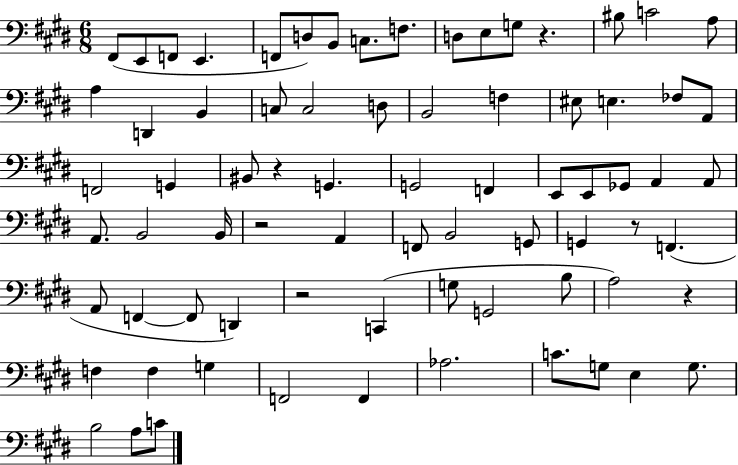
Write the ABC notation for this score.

X:1
T:
M:6/8
L:1/8
K:E clef=bass
(F,, E,, =F,, E,,3 | =F,, =D,) B,, =C,3/2 =F,3/2 | =D, E, =G, z3 | ^B, =C4 A, |
A,2 =D,,2 B,,2 | =C, =C,4 =D, | B,,4 =F,2 | ^E, =E,3 _F, A,, |
=F,,4 =G,,2 | ^B,, z2 =G,,3 | =G,,4 =F,,2 | E,, E,, _G,, A,,2 A,, |
A,,3/2 B,,4 B,,/2 | z4 A,,2 | =F,, B,,4 =G,, | =G,,2 z (=F,,3 |
A,, =F,,2- =F,, =D,,2) | z4 (=C,,2 | =G, =G,,4 B, | A,4) z2 |
=F,2 =F,2 =G,2 | =F,,4 =F,,2 | _A,6 | =C3/2 =G, E,2 =G,3/2 |
B,4 A, =C |]